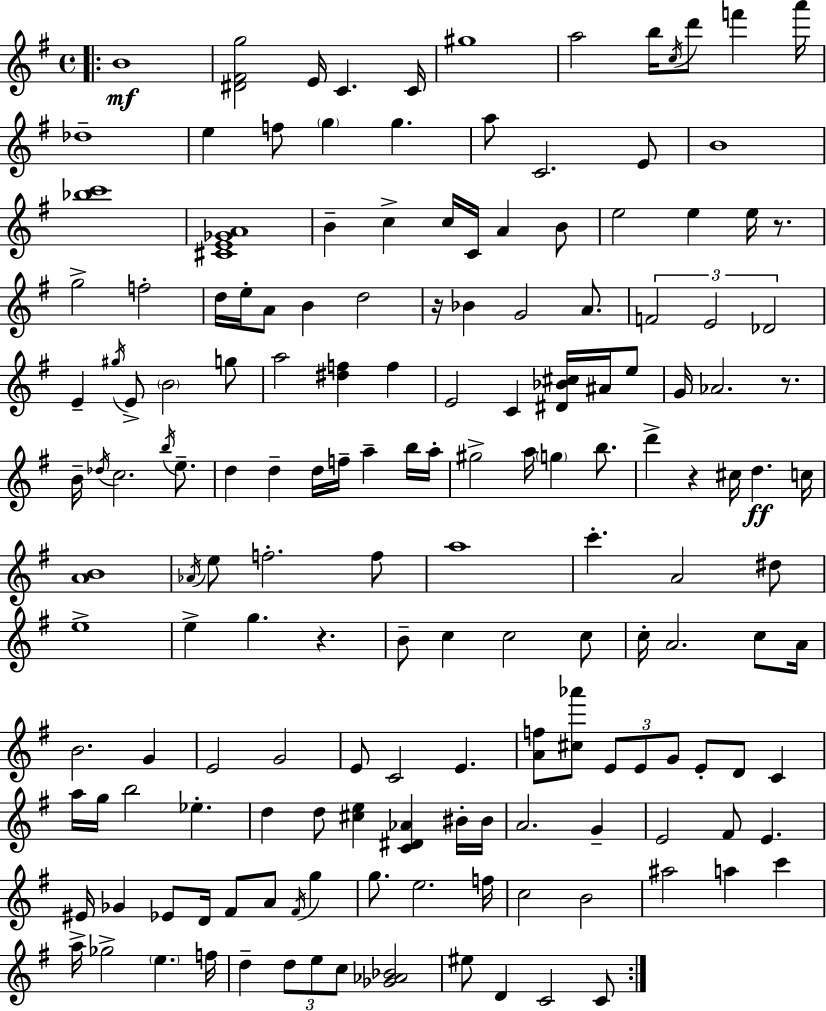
X:1
T:
M:C
L:1/8
K:Em
|: !mf!B8 | [^DFg]4 E/2 C3 C/2 | ^g8 | a4 b/2 {/c/2} d' =f'2 a'/2 |
!tenuto!_d8 | e2 =f g2 g3 | a C6 E | B8 |
[_bc']8 | [^CE_GA]8 | !tenuto!B2 !accent!c2 c/2 C/2 A2 B | e4 e2 e/2 z3/2 |
!accent!g4 .=f4 | d/2 .e/2 A B2 d4 | z/2 _B2 G4 A3/2 | (3=F4 E4 _D4 |
!tenuto!E2 {/^g/2} !accent!E B4 =g | a4 [^d=f]2 =f2 | E4 C2 [^D_B^c]/2 ^A/2 e | G/2 _A6 z3/2 |
!tenuto!B/2 {/_d/2} c6 {/b/2} !tenuto!e3/2 | d2 !tenuto!d2 d/2 !tenuto!=f/2 !tenuto!a2 b/2 .a/2 | !accent!^g4 a/2 =g2 b3/2 | !accent!d'2 z2 ^c/2 !ff!d3 =c/2 |
[AB]8 | {/_A/2} e .=f6 =f | a8 | .c'3 A4 ^d |
!accent!e8 | !accent!e2 g3 z3 | !tenuto!B c2 c4 c | .c/2 A6 c A/2 |
B6 G2 | E4 G4 | E C4 E3 | [A=f] [^c_a'] (3E E G .E D =C2 |
a/2 g/2 b4 ._e3 | d2 d [^ce]2 [=C^D_A]2 .^B/2 ^B/2 | A6 !tenuto!G2 | E4 F E3 |
^E/2 _G2 _E D/2 F A {/F/2} =g2 | g3/2 e6 =f/2 | c4 B4 | ^a4 =a2 c'2 |
!accent!a/2 !accent!_g4 e3 =f/2 | !tenuto!d2 (3d e c [_G_A_B]4 | ^e D2 C4 C :|